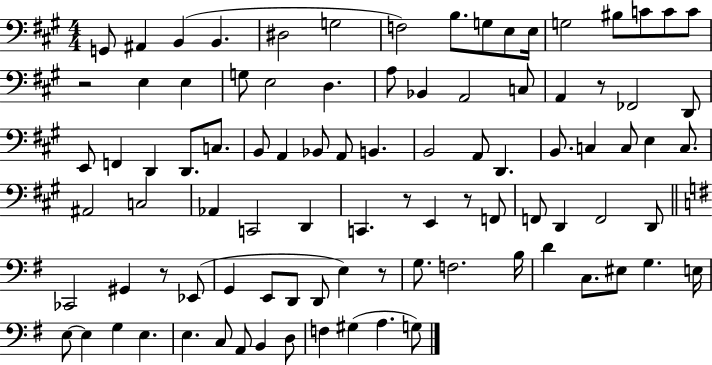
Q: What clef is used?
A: bass